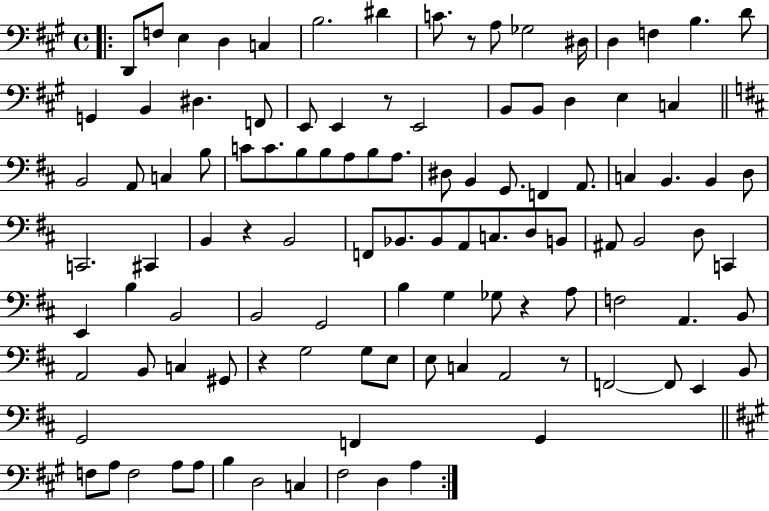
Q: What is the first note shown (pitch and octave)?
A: D2